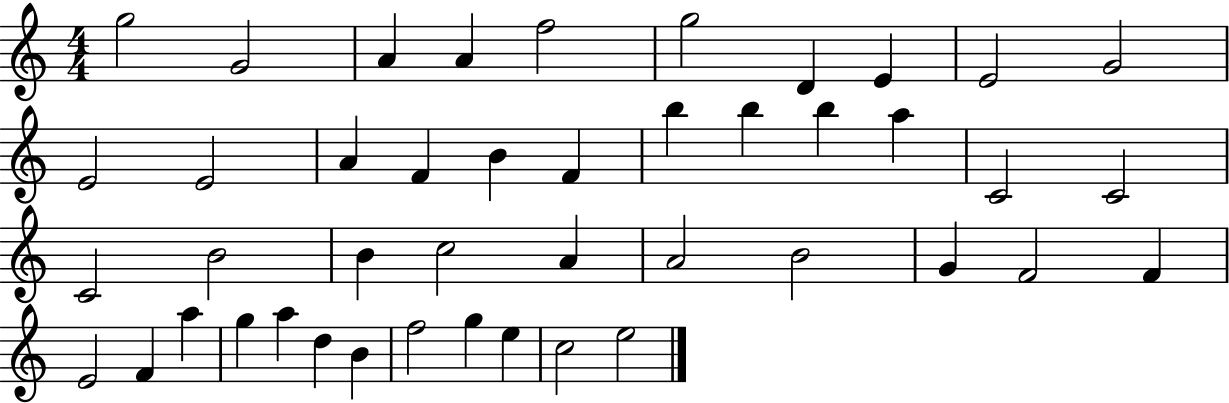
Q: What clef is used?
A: treble